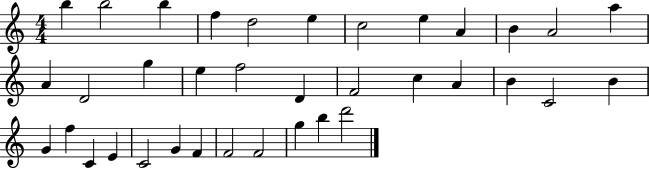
{
  \clef treble
  \numericTimeSignature
  \time 4/4
  \key c \major
  b''4 b''2 b''4 | f''4 d''2 e''4 | c''2 e''4 a'4 | b'4 a'2 a''4 | \break a'4 d'2 g''4 | e''4 f''2 d'4 | f'2 c''4 a'4 | b'4 c'2 b'4 | \break g'4 f''4 c'4 e'4 | c'2 g'4 f'4 | f'2 f'2 | g''4 b''4 d'''2 | \break \bar "|."
}